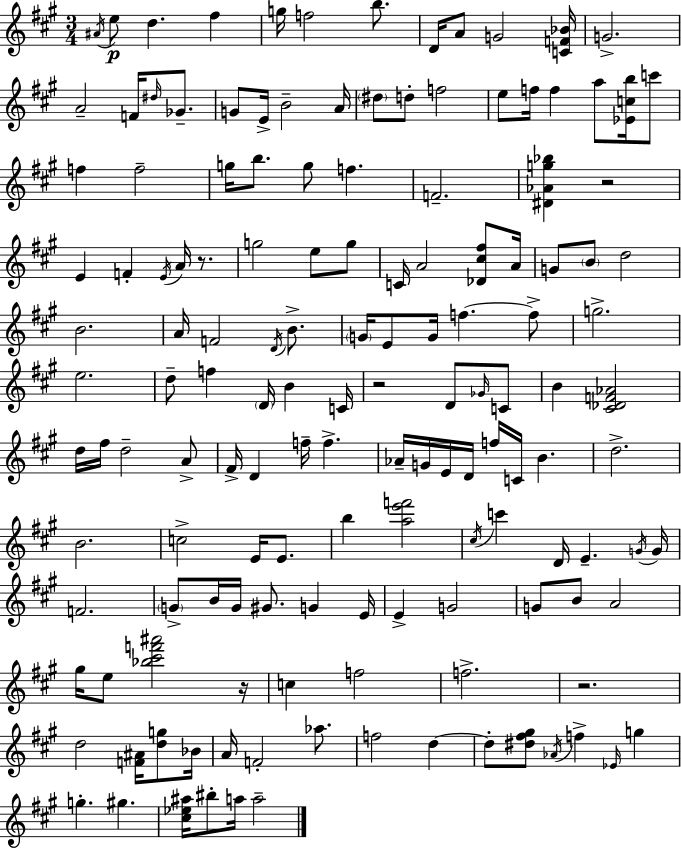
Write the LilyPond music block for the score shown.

{
  \clef treble
  \numericTimeSignature
  \time 3/4
  \key a \major
  \acciaccatura { ais'16 }\p e''8 d''4. fis''4 | g''16 f''2 b''8. | d'16 a'8 g'2 <c' f' bes'>16 | g'2.-> | \break a'2-- f'16 \grace { dis''16 } ges'8.-- | g'8 e'16-> b'2-- a'16 | \parenthesize dis''8 d''8-. f''2 | e''8 f''16 f''4 a''8 <ees' c'' b''>16 c'''8 | \break f''4 f''2-- | g''16 b''8. g''8 f''4. | f'2.-- | <dis' aes' g'' bes''>4 r2 | \break e'4 f'4-. \acciaccatura { e'16 } a'16 r8. | g''2 e''8 g''8 | c'16 a'2 <des' cis'' fis''>8 a'16 | g'8 \parenthesize b'8 d''2 | \break b'2. | a'16 f'2 \acciaccatura { d'16 } b'8.-> | \parenthesize g'16 e'8 g'16 f''4.~ f''8-> | g''2.-> | \break e''2. | d''8-- f''4 \parenthesize d'16 b'4 c'16 | r2 d'8 \grace { ges'16 } c'8 | b'4 <cis' des' f' aes'>2 | \break d''16 fis''16 d''2-- a'8-> | fis'16-> d'4 f''16-- f''4.-> | aes'16-- g'16 e'16 d'16 f''16 c'16 b'4. | d''2.-> | \break b'2. | c''2-> e'16 e'8. | b''4 <a'' e''' f'''>2 | \acciaccatura { cis''16 } c'''4 d'16 e'4.-- \acciaccatura { g'16 } g'16 | \break f'2. | \parenthesize g'8-> b'16 g'16 gis'8. g'4 e'16 | e'4-> g'2 | g'8 b'8 a'2 | \break gis''16 e''8 <bes'' cis''' f''' ais'''>2 r16 | c''4 f''2 | f''2.-> | r2. | \break d''2 <f' ais'>16 <d'' g''>8 bes'16 | a'16 f'2-. aes''8. | f''2 d''4~ | d''8-. <dis'' fis'' gis''>8 \acciaccatura { aes'16 } f''4-> \grace { ees'16 } g''4 | \break g''4.-. gis''4. | <cis'' ees'' ais''>16 bis''8-. a''16 a''2-- | \bar "|."
}